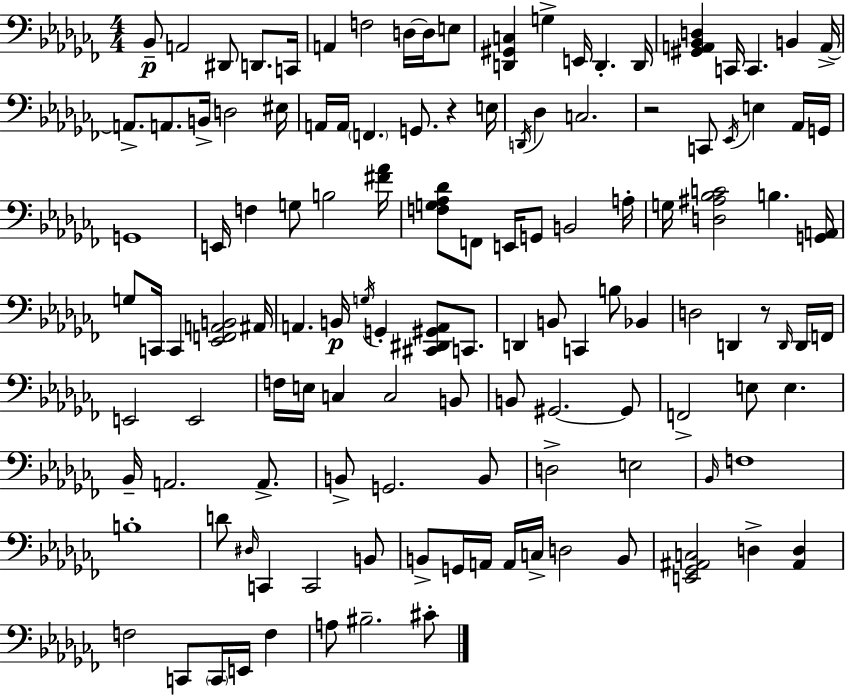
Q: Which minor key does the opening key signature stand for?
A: Ab minor